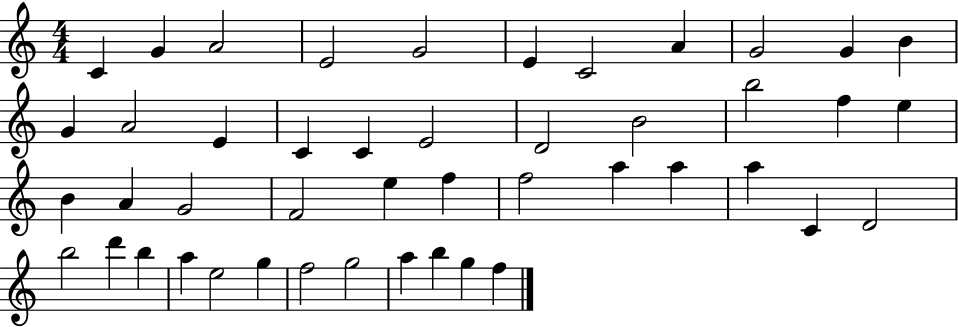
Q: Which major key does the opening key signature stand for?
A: C major